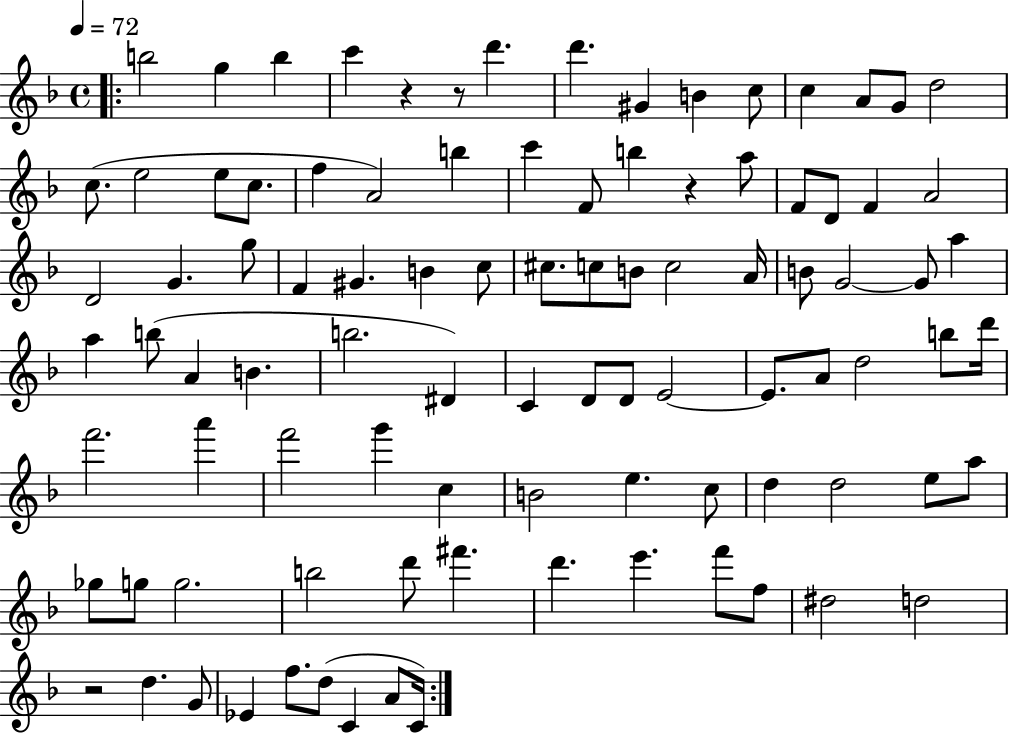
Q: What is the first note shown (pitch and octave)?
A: B5